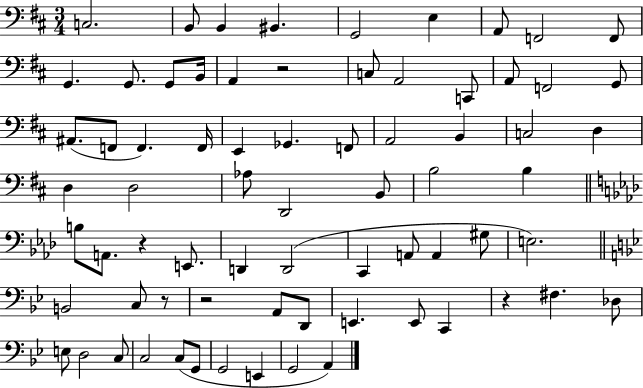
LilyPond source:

{
  \clef bass
  \numericTimeSignature
  \time 3/4
  \key d \major
  c2. | b,8 b,4 bis,4. | g,2 e4 | a,8 f,2 f,8 | \break g,4. g,8. g,8 b,16 | a,4 r2 | c8 a,2 c,8 | a,8 f,2 g,8 | \break ais,8.( f,8 f,4.) f,16 | e,4 ges,4. f,8 | a,2 b,4 | c2 d4 | \break d4 d2 | aes8 d,2 b,8 | b2 b4 | \bar "||" \break \key f \minor b8 a,8. r4 e,8. | d,4 d,2( | c,4 a,8 a,4 gis8 | e2.) | \break \bar "||" \break \key bes \major b,2 c8 r8 | r2 a,8 d,8 | e,4. e,8 c,4 | r4 fis4. des8 | \break e8 d2 c8 | c2 c8( g,8 | g,2 e,4 | g,2 a,4) | \break \bar "|."
}